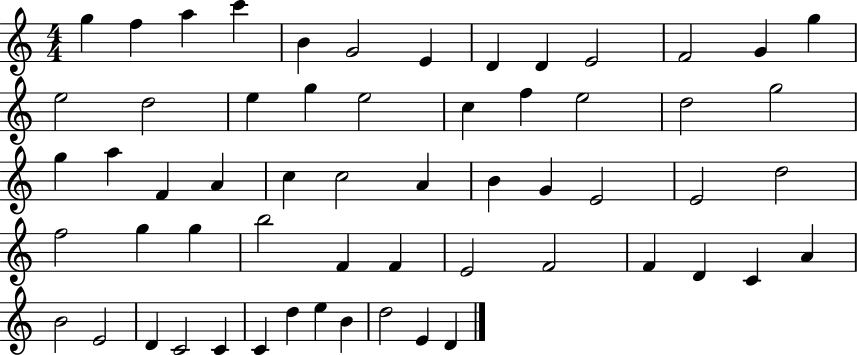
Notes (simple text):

G5/q F5/q A5/q C6/q B4/q G4/h E4/q D4/q D4/q E4/h F4/h G4/q G5/q E5/h D5/h E5/q G5/q E5/h C5/q F5/q E5/h D5/h G5/h G5/q A5/q F4/q A4/q C5/q C5/h A4/q B4/q G4/q E4/h E4/h D5/h F5/h G5/q G5/q B5/h F4/q F4/q E4/h F4/h F4/q D4/q C4/q A4/q B4/h E4/h D4/q C4/h C4/q C4/q D5/q E5/q B4/q D5/h E4/q D4/q